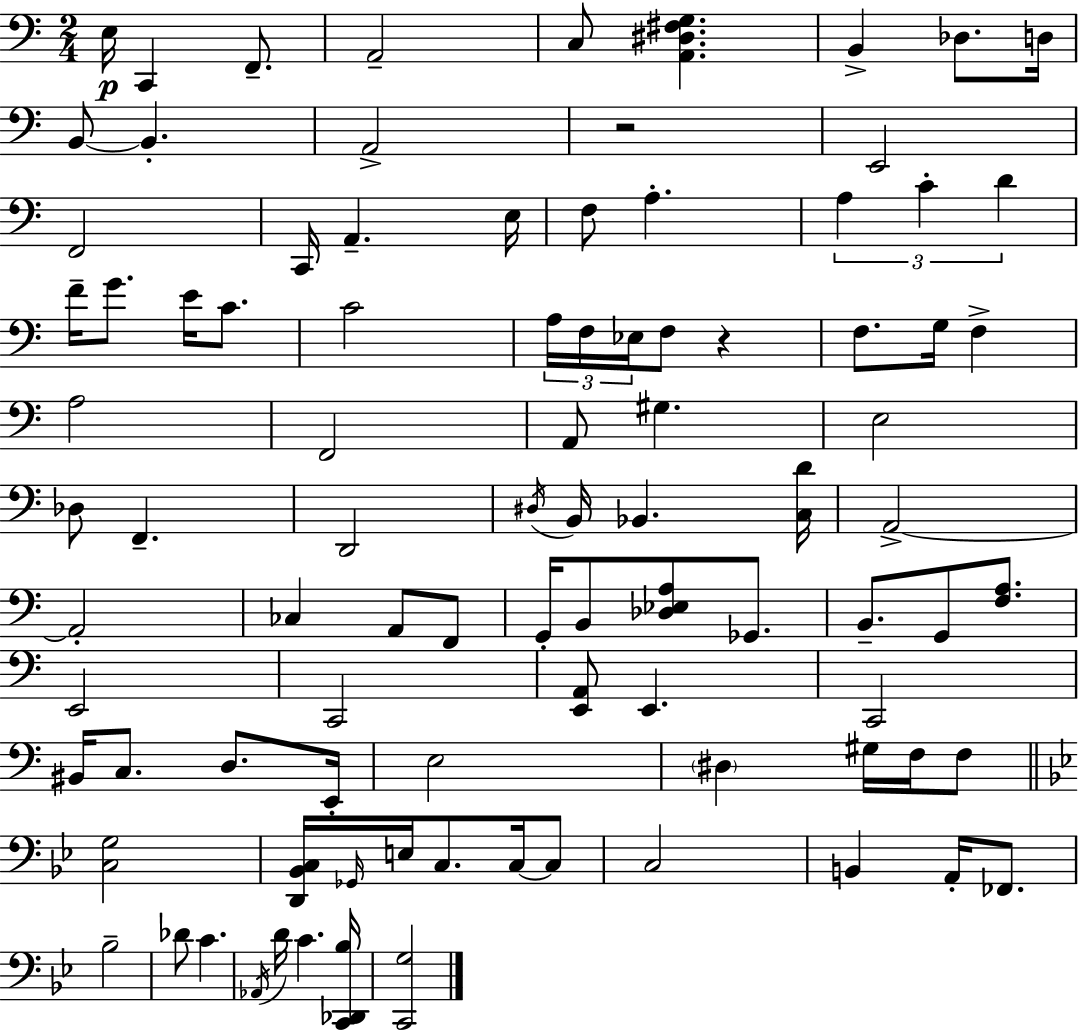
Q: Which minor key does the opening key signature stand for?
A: A minor